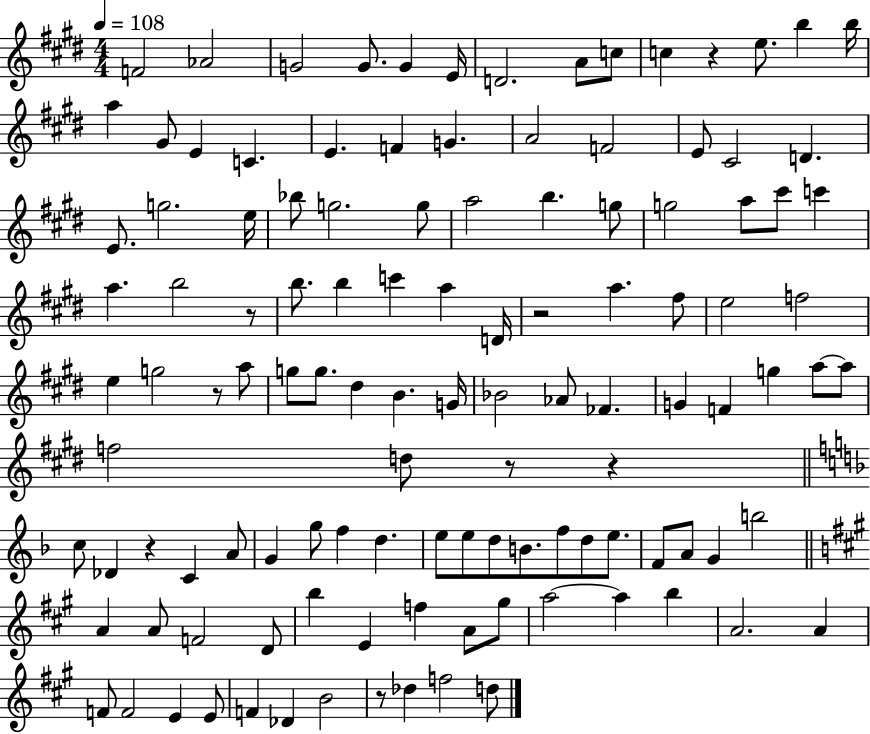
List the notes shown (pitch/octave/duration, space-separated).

F4/h Ab4/h G4/h G4/e. G4/q E4/s D4/h. A4/e C5/e C5/q R/q E5/e. B5/q B5/s A5/q G#4/e E4/q C4/q. E4/q. F4/q G4/q. A4/h F4/h E4/e C#4/h D4/q. E4/e. G5/h. E5/s Bb5/e G5/h. G5/e A5/h B5/q. G5/e G5/h A5/e C#6/e C6/q A5/q. B5/h R/e B5/e. B5/q C6/q A5/q D4/s R/h A5/q. F#5/e E5/h F5/h E5/q G5/h R/e A5/e G5/e G5/e. D#5/q B4/q. G4/s Bb4/h Ab4/e Fb4/q. G4/q F4/q G5/q A5/e A5/e F5/h D5/e R/e R/q C5/e Db4/q R/q C4/q A4/e G4/q G5/e F5/q D5/q. E5/e E5/e D5/e B4/e. F5/e D5/e E5/e. F4/e A4/e G4/q B5/h A4/q A4/e F4/h D4/e B5/q E4/q F5/q A4/e G#5/e A5/h A5/q B5/q A4/h. A4/q F4/e F4/h E4/q E4/e F4/q Db4/q B4/h R/e Db5/q F5/h D5/e